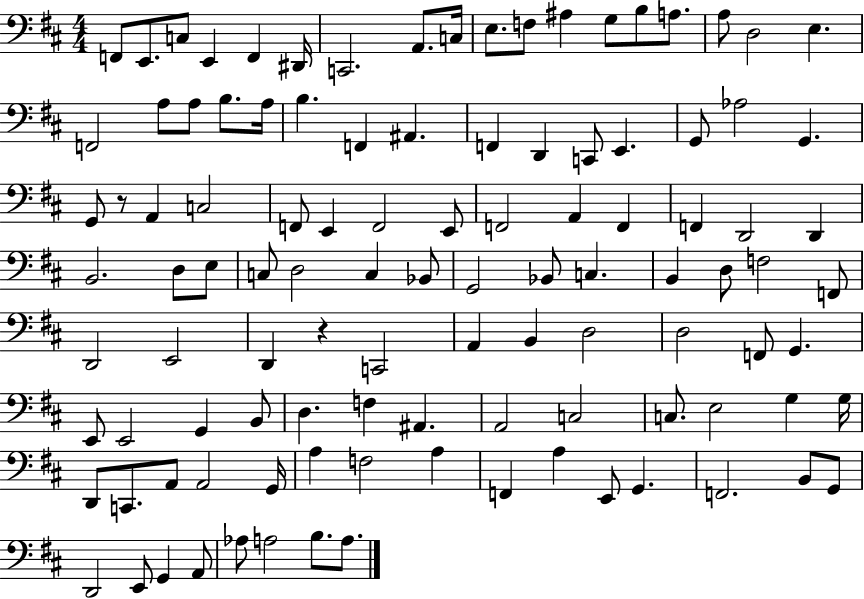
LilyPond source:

{
  \clef bass
  \numericTimeSignature
  \time 4/4
  \key d \major
  f,8 e,8. c8 e,4 f,4 dis,16 | c,2. a,8. c16 | e8. f8 ais4 g8 b8 a8. | a8 d2 e4. | \break f,2 a8 a8 b8. a16 | b4. f,4 ais,4. | f,4 d,4 c,8 e,4. | g,8 aes2 g,4. | \break g,8 r8 a,4 c2 | f,8 e,4 f,2 e,8 | f,2 a,4 f,4 | f,4 d,2 d,4 | \break b,2. d8 e8 | c8 d2 c4 bes,8 | g,2 bes,8 c4. | b,4 d8 f2 f,8 | \break d,2 e,2 | d,4 r4 c,2 | a,4 b,4 d2 | d2 f,8 g,4. | \break e,8 e,2 g,4 b,8 | d4. f4 ais,4. | a,2 c2 | c8. e2 g4 g16 | \break d,8 c,8. a,8 a,2 g,16 | a4 f2 a4 | f,4 a4 e,8 g,4. | f,2. b,8 g,8 | \break d,2 e,8 g,4 a,8 | aes8 a2 b8. a8. | \bar "|."
}